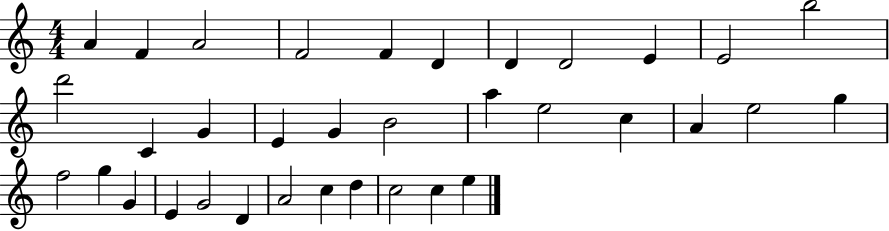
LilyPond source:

{
  \clef treble
  \numericTimeSignature
  \time 4/4
  \key c \major
  a'4 f'4 a'2 | f'2 f'4 d'4 | d'4 d'2 e'4 | e'2 b''2 | \break d'''2 c'4 g'4 | e'4 g'4 b'2 | a''4 e''2 c''4 | a'4 e''2 g''4 | \break f''2 g''4 g'4 | e'4 g'2 d'4 | a'2 c''4 d''4 | c''2 c''4 e''4 | \break \bar "|."
}